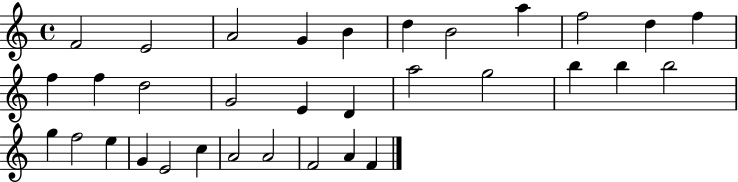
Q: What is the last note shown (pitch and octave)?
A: F4